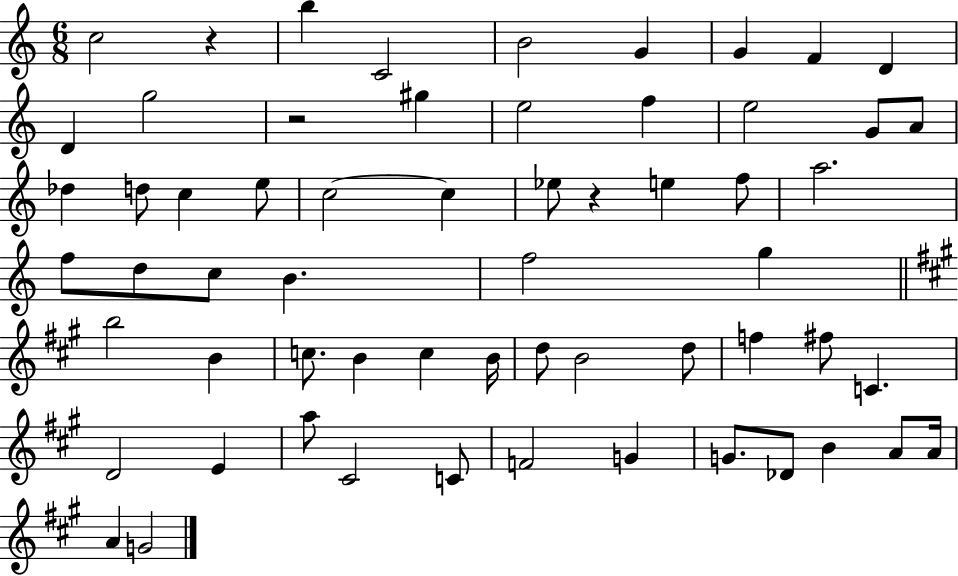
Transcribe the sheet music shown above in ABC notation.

X:1
T:
M:6/8
L:1/8
K:C
c4 z2 | b2 C4 | B4 G2 | G2 F2 D2 |
D2 g4 | z4 ^g2 | e4 f2 | e4 G A |
_d2 =d c2 e | c4- c2 | _e z2 =e2 f | a6 |
f d c B3 | f4 g2 ||
K:A
b4 B2 | =c3/2 B2 =c2 B/2 | d B4 d | =f2 ^f =C3 |
D4 E2 | a C4 =C | =F4 =G2 | =G3/2 _D B2 A A/2 |
A2 =G4 |]